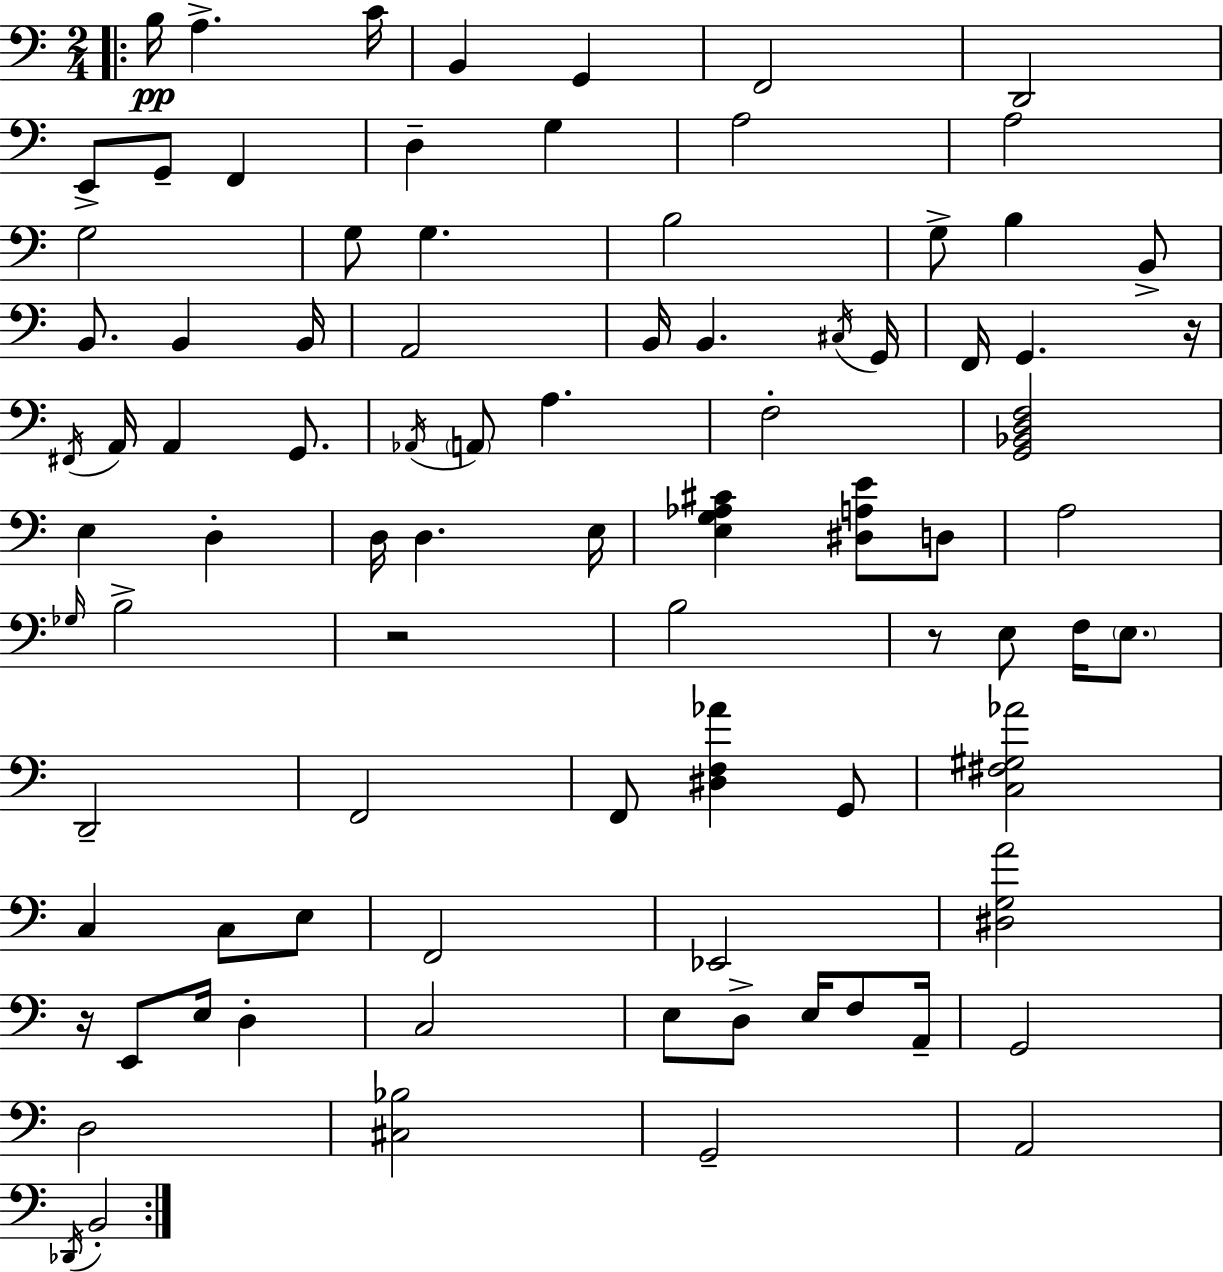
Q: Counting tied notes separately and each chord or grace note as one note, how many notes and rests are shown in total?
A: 87